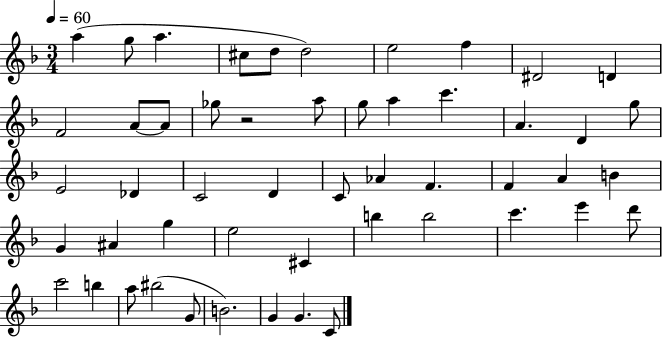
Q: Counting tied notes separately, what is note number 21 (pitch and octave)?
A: G5